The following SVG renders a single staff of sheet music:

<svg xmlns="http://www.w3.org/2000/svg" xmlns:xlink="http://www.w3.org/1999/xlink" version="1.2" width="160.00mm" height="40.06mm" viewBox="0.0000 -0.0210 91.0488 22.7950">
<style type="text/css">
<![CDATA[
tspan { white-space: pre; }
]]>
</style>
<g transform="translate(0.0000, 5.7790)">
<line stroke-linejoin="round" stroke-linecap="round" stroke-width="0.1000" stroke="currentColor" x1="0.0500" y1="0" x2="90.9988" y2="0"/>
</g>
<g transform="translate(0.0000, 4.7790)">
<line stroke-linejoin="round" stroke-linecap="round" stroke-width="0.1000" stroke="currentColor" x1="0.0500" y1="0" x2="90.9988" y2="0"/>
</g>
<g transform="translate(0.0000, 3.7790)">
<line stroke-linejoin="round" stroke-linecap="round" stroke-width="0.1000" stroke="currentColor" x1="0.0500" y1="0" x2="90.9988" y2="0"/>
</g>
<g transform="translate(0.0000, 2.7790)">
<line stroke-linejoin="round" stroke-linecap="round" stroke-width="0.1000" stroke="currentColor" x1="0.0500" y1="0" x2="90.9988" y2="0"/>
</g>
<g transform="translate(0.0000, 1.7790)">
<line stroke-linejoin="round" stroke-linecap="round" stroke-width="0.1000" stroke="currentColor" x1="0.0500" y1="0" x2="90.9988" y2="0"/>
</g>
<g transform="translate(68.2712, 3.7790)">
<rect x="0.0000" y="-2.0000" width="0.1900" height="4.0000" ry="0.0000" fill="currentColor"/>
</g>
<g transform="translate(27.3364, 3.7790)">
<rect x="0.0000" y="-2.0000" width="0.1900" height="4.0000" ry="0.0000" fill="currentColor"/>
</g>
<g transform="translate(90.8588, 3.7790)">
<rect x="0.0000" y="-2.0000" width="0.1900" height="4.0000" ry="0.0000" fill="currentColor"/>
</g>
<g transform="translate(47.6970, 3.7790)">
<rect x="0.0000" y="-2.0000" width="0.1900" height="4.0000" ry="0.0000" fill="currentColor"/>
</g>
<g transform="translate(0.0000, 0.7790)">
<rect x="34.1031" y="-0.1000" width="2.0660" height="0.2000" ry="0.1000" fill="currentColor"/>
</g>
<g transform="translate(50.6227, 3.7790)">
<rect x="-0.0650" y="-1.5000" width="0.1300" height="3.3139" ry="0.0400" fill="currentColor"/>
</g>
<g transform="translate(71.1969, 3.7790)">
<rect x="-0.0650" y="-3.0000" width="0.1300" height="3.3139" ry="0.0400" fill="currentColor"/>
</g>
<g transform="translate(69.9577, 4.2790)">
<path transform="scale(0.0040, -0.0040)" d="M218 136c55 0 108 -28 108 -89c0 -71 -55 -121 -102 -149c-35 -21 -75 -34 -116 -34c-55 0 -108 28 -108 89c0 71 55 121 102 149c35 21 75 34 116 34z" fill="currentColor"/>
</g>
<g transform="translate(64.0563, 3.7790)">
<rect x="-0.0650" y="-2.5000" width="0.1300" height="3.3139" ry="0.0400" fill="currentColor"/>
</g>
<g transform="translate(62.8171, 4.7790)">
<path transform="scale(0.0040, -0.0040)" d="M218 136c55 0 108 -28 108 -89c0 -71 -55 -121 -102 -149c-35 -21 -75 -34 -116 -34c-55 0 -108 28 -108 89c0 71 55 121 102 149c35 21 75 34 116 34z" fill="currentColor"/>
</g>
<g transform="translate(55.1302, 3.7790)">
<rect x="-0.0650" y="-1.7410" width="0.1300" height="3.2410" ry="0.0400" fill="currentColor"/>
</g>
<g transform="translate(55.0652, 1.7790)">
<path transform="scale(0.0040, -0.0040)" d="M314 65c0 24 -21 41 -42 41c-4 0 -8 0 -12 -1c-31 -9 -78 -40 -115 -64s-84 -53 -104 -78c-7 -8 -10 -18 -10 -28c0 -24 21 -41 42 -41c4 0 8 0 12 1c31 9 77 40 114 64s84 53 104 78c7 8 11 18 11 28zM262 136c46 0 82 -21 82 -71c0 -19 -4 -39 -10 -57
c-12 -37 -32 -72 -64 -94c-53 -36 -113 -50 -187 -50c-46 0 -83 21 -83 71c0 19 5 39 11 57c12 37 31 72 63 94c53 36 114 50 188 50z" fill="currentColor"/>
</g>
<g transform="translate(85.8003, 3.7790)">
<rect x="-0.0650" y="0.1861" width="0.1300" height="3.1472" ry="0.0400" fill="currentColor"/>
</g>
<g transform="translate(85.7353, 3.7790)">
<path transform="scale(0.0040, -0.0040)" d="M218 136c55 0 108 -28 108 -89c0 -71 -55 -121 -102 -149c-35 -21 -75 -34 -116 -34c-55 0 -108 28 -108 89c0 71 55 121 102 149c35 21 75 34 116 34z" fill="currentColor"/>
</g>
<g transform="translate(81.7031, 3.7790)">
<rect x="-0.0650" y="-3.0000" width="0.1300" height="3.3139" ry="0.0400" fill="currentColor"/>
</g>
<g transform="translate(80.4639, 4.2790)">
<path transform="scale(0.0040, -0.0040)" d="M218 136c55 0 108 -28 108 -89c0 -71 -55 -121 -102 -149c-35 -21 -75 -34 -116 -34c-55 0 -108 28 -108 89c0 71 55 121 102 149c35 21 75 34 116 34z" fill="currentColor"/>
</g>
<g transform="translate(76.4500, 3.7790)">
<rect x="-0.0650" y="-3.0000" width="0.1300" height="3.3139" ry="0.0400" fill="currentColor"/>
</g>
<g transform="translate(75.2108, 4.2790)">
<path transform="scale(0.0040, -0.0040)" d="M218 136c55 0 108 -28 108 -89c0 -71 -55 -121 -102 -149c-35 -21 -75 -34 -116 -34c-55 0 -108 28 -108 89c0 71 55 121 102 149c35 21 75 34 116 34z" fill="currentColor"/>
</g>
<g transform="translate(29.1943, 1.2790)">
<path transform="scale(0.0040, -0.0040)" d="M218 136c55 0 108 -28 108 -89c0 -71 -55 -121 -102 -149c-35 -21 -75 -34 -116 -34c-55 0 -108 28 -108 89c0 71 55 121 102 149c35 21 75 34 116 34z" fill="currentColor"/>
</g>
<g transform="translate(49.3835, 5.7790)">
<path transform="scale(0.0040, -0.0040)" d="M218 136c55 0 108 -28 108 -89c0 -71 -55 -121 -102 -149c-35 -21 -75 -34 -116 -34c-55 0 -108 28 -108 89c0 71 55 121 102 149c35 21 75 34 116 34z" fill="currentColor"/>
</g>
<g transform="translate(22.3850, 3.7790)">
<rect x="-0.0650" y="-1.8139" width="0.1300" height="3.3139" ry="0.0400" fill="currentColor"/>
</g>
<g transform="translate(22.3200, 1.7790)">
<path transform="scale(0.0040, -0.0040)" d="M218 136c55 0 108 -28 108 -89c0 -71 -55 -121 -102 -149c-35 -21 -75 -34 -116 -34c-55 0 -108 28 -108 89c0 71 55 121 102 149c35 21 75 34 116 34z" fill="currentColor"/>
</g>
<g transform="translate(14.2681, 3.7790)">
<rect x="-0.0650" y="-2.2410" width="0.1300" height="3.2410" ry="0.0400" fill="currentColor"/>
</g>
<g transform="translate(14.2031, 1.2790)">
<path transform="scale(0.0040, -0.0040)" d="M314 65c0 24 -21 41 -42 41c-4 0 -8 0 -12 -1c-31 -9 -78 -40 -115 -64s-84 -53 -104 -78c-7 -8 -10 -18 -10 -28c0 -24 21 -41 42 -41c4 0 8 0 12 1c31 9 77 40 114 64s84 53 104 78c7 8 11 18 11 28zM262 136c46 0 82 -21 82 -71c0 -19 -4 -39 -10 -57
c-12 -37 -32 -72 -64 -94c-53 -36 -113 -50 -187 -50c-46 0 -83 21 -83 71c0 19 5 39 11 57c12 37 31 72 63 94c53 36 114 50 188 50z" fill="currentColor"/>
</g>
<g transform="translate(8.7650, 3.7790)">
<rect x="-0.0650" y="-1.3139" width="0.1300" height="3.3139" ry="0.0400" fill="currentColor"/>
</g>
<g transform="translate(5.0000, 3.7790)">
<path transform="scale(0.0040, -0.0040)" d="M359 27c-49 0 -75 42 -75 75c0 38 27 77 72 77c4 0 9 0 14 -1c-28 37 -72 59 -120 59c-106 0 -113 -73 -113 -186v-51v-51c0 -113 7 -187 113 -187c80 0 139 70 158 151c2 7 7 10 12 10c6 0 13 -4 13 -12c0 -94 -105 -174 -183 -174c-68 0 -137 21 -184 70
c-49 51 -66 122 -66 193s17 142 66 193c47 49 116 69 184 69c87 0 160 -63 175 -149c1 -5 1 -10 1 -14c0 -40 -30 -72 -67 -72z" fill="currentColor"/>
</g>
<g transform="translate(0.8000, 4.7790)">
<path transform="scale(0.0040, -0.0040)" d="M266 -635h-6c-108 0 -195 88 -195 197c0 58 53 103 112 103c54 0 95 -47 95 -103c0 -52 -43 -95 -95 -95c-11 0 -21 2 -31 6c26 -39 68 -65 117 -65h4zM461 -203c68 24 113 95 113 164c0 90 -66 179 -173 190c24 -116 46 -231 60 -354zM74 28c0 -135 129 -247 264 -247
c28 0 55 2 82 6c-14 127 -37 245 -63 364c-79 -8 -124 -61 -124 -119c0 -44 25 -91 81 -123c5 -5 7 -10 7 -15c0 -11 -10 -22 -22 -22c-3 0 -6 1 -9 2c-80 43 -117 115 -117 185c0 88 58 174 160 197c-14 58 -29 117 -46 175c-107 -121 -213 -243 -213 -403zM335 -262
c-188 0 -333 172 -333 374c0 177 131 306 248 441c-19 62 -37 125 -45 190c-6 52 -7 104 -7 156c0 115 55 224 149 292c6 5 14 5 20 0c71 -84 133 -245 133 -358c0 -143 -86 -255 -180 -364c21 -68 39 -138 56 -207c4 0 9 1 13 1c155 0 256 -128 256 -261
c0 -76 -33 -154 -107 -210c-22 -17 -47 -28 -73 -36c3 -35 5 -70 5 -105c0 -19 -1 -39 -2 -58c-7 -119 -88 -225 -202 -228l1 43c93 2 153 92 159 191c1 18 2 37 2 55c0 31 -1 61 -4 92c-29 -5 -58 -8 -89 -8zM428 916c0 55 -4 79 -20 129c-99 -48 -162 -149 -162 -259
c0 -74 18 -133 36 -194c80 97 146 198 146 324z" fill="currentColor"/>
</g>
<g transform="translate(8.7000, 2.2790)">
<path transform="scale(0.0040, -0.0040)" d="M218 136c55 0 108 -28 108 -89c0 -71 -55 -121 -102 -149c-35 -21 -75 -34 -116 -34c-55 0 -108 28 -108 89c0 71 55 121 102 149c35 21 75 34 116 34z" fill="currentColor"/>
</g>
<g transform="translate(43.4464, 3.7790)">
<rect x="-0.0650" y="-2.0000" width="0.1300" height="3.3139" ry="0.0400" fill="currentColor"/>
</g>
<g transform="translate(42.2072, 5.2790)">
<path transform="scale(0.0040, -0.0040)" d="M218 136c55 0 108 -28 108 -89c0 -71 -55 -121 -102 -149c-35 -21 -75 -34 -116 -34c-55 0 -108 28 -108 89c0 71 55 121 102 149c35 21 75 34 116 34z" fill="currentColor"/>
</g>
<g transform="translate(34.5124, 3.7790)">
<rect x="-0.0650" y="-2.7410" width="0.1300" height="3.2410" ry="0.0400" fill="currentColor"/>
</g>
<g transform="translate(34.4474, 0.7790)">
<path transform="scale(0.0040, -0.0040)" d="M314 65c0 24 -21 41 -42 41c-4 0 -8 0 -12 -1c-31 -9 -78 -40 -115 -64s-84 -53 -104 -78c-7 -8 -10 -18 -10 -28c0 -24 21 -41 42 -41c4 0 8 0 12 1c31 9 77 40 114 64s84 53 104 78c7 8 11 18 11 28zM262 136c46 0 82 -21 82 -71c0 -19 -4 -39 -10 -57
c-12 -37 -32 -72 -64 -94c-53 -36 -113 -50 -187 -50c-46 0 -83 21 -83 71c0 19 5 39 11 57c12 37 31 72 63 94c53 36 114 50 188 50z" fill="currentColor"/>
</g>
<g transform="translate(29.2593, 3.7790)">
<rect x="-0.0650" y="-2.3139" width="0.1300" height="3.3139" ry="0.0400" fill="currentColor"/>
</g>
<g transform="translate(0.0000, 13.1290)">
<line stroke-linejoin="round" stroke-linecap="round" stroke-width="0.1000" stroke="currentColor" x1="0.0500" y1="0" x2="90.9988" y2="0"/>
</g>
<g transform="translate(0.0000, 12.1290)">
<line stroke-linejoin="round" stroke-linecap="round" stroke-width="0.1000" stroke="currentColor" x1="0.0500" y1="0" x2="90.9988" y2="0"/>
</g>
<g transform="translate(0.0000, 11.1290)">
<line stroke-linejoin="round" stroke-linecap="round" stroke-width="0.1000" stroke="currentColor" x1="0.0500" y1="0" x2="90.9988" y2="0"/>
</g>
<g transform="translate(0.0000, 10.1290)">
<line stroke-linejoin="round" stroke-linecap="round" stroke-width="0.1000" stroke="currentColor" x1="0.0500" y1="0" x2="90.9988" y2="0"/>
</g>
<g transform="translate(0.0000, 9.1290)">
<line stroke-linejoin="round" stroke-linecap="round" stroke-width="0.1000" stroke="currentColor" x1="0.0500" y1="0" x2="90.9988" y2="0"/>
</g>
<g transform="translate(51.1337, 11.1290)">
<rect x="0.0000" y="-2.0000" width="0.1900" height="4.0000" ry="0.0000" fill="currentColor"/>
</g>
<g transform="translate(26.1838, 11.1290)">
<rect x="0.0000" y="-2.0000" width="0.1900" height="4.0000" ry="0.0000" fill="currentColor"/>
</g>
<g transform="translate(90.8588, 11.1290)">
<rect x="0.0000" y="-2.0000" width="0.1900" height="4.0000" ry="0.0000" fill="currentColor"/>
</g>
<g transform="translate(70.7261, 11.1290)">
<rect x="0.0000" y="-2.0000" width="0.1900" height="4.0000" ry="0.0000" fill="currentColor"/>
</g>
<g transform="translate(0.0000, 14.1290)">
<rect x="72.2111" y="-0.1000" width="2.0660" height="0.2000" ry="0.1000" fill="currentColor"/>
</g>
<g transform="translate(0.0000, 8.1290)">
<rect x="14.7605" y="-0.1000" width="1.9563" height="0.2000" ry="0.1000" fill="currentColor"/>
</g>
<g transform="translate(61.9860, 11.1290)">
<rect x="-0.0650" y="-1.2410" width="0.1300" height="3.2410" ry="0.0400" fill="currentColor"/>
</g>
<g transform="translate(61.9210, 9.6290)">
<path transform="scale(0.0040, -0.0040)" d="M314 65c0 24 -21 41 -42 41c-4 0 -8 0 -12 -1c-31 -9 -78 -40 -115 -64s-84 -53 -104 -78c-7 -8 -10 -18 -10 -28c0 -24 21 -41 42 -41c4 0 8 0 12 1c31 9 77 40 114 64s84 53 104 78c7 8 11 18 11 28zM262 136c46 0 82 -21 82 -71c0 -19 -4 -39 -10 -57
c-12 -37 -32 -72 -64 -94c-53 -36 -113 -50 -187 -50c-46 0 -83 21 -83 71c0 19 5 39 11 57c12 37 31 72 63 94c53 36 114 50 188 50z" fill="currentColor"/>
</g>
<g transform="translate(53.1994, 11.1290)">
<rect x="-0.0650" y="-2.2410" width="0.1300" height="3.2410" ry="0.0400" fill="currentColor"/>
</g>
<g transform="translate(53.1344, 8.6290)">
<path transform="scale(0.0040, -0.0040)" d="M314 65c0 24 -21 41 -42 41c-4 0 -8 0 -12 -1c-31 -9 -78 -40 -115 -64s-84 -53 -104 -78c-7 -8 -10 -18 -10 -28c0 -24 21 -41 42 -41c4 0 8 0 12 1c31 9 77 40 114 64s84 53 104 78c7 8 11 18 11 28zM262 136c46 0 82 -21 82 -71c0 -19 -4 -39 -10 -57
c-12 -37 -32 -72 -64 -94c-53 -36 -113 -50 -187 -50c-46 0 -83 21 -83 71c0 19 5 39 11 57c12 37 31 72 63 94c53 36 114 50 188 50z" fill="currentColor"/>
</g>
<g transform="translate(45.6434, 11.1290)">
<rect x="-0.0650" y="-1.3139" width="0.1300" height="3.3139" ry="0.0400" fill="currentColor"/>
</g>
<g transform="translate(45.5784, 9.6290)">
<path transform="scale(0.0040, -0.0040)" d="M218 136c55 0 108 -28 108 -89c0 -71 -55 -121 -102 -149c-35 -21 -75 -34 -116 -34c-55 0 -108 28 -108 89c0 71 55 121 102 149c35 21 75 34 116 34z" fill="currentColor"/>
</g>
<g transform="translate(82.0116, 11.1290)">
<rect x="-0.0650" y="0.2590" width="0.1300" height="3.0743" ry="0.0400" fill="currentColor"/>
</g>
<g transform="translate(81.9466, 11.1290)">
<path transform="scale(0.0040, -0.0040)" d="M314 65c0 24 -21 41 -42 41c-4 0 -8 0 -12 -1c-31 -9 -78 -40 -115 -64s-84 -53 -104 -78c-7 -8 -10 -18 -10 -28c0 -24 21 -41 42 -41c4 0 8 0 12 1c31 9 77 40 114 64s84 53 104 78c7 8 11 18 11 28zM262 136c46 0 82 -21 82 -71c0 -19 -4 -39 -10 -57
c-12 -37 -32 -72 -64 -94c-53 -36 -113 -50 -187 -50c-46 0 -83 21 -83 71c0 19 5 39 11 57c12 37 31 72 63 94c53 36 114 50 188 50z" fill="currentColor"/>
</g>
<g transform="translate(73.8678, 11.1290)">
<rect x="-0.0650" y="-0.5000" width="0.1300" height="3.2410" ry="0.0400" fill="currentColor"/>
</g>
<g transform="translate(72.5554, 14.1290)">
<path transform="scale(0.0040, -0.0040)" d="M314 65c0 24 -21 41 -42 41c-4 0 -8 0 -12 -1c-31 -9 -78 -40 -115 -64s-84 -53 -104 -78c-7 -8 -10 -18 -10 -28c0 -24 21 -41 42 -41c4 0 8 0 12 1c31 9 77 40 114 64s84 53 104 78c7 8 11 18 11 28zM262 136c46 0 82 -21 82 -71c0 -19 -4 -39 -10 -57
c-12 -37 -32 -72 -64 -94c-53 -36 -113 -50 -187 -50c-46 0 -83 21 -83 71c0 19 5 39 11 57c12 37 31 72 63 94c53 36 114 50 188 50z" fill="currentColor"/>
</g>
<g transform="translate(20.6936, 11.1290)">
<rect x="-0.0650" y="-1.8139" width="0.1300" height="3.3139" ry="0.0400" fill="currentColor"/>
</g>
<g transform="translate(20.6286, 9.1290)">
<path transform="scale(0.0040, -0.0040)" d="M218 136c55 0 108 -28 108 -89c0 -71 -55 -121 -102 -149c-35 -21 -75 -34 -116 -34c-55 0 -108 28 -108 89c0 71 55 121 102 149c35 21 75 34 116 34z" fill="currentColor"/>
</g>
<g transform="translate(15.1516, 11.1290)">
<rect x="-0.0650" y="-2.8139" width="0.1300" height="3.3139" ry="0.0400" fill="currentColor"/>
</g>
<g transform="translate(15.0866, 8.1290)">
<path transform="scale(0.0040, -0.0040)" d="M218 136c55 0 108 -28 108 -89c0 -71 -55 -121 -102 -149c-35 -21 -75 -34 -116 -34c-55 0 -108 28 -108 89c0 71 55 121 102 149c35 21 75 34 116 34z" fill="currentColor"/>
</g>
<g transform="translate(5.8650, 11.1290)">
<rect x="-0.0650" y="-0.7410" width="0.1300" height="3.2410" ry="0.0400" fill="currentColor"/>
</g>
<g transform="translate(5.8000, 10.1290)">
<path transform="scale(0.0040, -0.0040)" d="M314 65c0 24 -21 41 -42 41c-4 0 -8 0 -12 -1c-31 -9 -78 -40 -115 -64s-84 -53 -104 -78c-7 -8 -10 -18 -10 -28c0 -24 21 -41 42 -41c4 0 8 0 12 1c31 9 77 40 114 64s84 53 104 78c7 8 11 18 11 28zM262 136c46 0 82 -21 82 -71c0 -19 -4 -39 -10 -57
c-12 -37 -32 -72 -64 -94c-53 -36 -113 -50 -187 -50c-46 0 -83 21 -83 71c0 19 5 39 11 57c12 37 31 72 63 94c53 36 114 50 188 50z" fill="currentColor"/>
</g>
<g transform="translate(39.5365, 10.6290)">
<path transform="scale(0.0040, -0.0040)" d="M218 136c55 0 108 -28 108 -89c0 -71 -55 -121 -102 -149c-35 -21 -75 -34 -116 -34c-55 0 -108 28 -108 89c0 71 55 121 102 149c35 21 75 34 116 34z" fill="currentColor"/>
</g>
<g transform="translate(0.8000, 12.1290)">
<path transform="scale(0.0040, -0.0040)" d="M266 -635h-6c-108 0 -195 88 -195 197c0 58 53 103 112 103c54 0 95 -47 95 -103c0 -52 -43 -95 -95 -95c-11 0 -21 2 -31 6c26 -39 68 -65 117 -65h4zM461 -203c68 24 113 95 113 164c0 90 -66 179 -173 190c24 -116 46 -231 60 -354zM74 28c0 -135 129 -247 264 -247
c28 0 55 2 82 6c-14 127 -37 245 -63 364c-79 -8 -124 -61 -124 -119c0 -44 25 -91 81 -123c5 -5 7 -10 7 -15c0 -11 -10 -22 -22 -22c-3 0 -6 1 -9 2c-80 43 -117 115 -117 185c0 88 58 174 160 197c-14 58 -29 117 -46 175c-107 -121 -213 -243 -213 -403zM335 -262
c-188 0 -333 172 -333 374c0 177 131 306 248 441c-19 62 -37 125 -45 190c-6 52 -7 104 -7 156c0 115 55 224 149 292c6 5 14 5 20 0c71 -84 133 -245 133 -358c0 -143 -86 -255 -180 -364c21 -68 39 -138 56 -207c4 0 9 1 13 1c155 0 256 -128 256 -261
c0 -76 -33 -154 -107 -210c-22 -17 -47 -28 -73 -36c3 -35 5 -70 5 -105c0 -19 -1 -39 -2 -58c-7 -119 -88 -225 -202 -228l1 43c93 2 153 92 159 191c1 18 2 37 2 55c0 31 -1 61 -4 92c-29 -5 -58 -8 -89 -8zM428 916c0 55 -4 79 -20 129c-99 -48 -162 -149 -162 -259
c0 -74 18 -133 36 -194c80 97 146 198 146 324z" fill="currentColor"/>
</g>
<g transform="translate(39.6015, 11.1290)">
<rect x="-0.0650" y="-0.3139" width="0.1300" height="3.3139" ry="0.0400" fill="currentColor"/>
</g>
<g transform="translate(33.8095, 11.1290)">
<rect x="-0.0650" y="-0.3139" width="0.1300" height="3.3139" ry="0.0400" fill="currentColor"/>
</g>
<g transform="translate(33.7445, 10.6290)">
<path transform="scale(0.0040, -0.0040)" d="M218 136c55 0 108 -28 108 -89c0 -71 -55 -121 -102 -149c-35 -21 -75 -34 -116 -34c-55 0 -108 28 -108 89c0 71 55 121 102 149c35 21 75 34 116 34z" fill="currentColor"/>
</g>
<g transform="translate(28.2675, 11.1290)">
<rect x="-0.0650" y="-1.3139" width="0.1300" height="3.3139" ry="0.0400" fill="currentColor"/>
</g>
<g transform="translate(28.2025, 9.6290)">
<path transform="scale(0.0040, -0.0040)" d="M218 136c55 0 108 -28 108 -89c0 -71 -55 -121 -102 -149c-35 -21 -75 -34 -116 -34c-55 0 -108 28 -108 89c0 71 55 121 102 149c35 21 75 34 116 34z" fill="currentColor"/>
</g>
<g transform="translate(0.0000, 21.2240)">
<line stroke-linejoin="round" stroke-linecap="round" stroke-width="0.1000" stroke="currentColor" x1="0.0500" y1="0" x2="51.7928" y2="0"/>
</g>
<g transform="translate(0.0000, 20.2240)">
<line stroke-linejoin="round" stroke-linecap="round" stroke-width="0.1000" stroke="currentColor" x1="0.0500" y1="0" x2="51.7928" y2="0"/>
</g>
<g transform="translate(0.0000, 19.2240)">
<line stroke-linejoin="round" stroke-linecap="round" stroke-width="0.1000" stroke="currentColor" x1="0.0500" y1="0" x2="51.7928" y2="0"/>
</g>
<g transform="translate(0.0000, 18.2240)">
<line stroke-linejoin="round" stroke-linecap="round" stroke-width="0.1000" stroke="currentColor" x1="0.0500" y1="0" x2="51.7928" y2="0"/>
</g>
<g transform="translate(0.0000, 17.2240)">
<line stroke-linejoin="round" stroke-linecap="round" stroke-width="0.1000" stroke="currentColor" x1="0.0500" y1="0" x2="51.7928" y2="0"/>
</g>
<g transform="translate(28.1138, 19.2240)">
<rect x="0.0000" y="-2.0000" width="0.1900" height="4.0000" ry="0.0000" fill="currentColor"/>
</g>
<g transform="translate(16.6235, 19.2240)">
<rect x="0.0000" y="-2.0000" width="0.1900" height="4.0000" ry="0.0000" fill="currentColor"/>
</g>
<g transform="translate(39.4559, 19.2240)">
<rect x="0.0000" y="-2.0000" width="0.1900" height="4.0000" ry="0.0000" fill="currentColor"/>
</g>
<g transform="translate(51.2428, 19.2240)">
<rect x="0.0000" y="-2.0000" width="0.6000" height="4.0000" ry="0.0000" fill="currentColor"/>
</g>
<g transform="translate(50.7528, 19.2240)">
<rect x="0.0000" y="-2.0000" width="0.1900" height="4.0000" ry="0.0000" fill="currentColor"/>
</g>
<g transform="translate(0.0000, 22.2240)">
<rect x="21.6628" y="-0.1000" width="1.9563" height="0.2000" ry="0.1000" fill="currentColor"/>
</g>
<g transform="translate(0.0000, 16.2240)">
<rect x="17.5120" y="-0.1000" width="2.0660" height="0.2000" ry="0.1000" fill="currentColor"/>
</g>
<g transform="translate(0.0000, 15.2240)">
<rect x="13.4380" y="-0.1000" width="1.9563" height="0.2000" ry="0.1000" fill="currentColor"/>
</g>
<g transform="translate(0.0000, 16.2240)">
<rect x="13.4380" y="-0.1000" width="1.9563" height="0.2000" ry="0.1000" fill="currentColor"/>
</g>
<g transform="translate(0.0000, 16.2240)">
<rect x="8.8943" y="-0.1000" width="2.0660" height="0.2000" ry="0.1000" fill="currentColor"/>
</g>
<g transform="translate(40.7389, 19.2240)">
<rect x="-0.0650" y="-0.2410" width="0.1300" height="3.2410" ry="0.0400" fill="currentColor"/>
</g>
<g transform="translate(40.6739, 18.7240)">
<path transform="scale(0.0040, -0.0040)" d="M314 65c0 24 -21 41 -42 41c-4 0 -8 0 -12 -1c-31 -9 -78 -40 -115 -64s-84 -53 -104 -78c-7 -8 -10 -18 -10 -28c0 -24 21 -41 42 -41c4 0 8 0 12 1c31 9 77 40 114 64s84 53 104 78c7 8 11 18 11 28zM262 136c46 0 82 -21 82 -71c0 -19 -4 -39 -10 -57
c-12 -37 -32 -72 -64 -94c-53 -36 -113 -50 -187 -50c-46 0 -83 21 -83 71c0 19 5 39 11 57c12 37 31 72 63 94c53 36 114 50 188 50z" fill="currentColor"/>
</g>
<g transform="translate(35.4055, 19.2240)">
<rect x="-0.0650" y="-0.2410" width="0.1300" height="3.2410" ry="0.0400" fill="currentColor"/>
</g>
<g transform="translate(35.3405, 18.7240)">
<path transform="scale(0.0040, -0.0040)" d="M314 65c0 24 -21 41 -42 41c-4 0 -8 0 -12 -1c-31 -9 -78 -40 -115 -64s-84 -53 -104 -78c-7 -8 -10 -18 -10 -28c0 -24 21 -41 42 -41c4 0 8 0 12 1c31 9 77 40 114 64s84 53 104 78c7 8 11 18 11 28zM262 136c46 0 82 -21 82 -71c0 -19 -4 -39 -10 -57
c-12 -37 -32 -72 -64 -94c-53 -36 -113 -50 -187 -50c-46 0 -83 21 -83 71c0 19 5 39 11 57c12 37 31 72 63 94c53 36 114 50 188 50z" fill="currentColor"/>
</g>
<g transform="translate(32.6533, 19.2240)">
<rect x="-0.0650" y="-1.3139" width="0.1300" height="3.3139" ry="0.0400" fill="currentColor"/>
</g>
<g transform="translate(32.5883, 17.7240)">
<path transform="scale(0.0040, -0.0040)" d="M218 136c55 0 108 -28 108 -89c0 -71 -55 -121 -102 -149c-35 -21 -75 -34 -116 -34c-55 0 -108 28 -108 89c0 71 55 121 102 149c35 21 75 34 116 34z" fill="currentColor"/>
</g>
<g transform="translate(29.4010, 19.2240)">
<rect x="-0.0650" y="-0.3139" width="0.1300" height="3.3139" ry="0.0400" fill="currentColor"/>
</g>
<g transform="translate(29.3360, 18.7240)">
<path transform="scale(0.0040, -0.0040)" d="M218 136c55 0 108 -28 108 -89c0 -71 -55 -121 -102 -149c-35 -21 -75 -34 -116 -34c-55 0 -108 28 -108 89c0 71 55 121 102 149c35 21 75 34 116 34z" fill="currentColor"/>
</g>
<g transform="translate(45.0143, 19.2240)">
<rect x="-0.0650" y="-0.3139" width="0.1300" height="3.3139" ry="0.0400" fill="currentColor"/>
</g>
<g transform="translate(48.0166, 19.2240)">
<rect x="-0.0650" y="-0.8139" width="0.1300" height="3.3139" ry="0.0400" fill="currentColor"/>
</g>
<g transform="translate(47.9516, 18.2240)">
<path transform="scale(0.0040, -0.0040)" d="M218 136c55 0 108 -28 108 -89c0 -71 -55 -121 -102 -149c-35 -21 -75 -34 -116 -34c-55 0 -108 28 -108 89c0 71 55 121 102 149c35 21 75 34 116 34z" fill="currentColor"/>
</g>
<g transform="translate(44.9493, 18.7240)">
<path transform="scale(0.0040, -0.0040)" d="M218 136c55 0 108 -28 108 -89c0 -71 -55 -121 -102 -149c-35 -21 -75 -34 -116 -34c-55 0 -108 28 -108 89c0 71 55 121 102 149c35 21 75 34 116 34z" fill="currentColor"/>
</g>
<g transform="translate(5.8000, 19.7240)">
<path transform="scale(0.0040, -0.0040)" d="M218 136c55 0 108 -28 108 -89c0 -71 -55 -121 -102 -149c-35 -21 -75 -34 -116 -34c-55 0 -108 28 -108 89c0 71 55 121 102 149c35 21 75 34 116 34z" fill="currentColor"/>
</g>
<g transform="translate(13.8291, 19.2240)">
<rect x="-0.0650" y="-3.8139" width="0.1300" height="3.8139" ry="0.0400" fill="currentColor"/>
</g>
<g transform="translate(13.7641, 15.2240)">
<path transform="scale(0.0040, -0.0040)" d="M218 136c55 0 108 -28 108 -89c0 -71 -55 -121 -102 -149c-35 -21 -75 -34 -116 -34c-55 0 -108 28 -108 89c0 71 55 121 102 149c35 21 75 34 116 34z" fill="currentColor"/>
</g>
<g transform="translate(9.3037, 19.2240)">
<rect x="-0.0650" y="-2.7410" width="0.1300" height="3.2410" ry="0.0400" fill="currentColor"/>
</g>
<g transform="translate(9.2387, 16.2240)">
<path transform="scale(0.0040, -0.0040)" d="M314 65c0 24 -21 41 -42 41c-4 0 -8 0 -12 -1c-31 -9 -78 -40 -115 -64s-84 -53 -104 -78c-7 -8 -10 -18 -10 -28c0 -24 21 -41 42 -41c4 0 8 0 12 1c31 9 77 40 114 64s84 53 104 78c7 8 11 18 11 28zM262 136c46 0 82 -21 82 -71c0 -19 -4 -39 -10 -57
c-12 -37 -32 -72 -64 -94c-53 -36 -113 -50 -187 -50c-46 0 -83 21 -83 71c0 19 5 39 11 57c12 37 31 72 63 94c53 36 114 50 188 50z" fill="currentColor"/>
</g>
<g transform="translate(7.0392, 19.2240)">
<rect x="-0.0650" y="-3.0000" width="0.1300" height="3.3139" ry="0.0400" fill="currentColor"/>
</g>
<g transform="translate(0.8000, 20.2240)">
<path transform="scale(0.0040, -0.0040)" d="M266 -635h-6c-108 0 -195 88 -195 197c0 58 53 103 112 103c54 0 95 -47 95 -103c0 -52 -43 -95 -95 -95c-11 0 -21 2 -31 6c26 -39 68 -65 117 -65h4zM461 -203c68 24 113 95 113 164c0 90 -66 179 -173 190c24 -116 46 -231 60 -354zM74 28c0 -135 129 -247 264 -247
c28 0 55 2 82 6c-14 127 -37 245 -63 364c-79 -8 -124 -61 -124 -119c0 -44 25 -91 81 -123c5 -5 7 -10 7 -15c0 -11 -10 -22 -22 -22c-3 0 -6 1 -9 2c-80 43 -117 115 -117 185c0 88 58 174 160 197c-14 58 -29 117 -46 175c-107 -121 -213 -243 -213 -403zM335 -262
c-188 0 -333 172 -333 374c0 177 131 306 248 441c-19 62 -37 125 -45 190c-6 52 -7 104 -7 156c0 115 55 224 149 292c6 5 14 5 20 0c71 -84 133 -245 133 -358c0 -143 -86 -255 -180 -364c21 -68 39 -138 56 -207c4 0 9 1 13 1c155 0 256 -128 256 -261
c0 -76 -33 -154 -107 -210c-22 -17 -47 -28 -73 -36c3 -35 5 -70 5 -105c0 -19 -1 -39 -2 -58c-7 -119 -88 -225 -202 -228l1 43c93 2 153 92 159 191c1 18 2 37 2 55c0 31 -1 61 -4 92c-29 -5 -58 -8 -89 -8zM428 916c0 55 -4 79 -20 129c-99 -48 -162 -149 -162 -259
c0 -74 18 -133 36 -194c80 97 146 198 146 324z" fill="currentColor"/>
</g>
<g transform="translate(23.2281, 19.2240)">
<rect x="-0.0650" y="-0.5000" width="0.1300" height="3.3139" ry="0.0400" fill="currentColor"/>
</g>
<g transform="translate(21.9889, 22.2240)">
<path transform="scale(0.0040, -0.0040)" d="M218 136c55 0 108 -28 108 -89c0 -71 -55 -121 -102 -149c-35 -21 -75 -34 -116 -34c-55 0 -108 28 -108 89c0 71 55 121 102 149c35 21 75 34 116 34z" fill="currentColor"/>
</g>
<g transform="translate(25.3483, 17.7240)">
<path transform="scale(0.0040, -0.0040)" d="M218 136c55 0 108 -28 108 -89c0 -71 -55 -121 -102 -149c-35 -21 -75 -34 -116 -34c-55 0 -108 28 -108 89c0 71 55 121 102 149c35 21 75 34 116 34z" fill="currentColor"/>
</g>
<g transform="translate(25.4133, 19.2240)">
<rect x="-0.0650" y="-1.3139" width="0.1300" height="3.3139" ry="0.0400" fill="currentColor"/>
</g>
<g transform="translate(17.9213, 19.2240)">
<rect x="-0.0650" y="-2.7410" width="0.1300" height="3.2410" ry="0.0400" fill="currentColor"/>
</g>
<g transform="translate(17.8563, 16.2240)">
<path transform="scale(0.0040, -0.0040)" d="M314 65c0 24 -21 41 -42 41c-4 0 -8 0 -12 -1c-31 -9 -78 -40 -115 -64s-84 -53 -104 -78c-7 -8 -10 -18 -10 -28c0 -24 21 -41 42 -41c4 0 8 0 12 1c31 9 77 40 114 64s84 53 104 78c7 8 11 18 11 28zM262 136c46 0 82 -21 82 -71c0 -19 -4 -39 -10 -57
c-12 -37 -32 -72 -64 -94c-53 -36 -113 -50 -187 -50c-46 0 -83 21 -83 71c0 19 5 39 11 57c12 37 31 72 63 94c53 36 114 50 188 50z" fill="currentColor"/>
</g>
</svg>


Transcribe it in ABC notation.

X:1
T:
M:C
L:1/8
K:C
e2 g4 f2 | g2 a4 F2 | E2 f4 G2 | A2 A2 A2 B2 |
d4 a2 f2 | e2 c2 c2 e2 | g4 e4 | C4 B4 |
A2 a4 c'2 | a4 C2 e2 | c2 e2 c4 | c4 c2 d2 |]